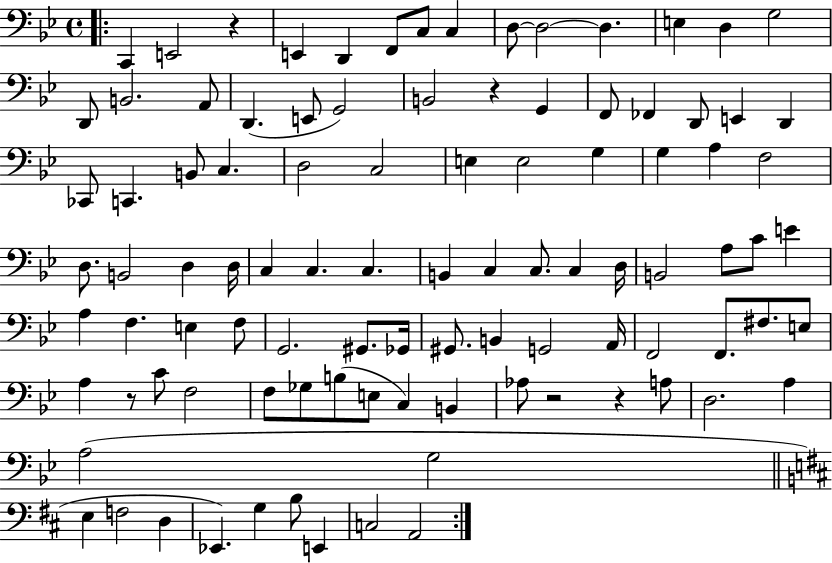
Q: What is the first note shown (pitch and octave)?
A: C2